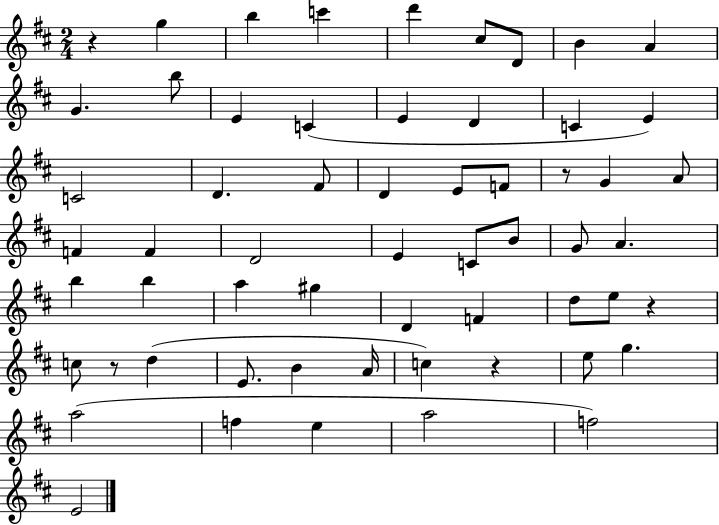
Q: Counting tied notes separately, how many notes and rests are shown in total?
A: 59